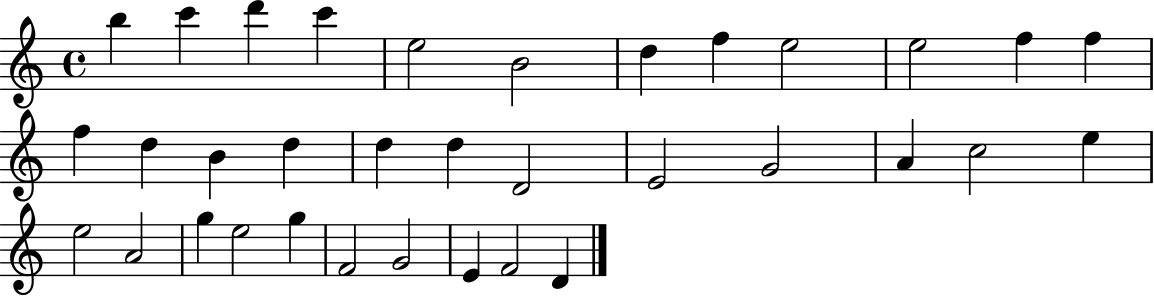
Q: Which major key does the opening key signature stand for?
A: C major